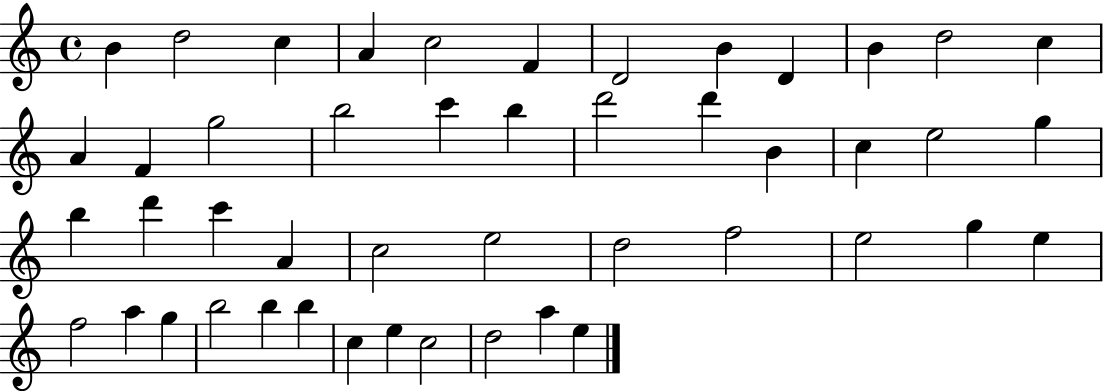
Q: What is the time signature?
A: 4/4